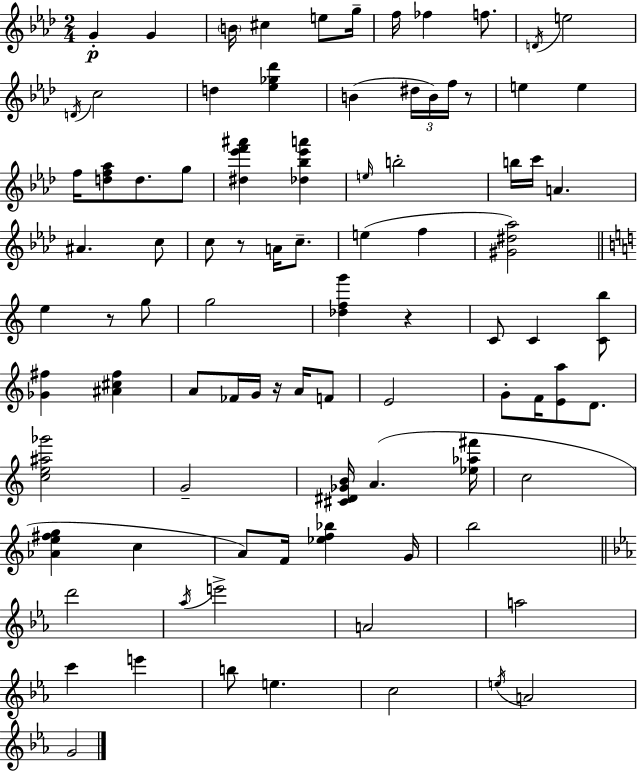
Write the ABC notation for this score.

X:1
T:
M:2/4
L:1/8
K:Fm
!p!.G2 G2 | =B/2 ^c2 =e !tenuto!g/2 | f/2 _f2 =f3/2 | {/=D/2} =e4 |
{/=D/2} c4 | =d2 [e_g_d']2 | (=B2 (3^d/2 =B/2) f/2 z | =e2 =e2 |
f/2 [=dfa] =d3/2 g | [^de'f'^a']2 [_dbe'=a']2 | {=e/2} .=b4 | =b/2 c'/2 =A3 |
^A3 c | c z =A/2 !tenuto!c3/2 | (=e2 f2 | [^G^da]4) ||
K:Am
e2 z g | g4 | [_dfg']2 z2 | C C2 [Cb] |
[_G^f]2 [^A^c^f]2 | A _F/2 G/2 z/2 A/2 =F | E4 | .G F/2 [Ea] D3/2 |
[ce^a_g']4 | !tenuto!G4 | [^C^D_GB]/2 (A3 [_e_a^f']/2 | c4 |
[_Ae^fg]2 c2 | A) F/2 [_ef_b]2 G/2 | b4 ||
K:Cm
d'4 | {/a/2} !accent!=e'4 | =A4 | =a4 |
c'2 =e'2 | =b =e3 | c4 | {/=e/2} =A4 |
G4 |]